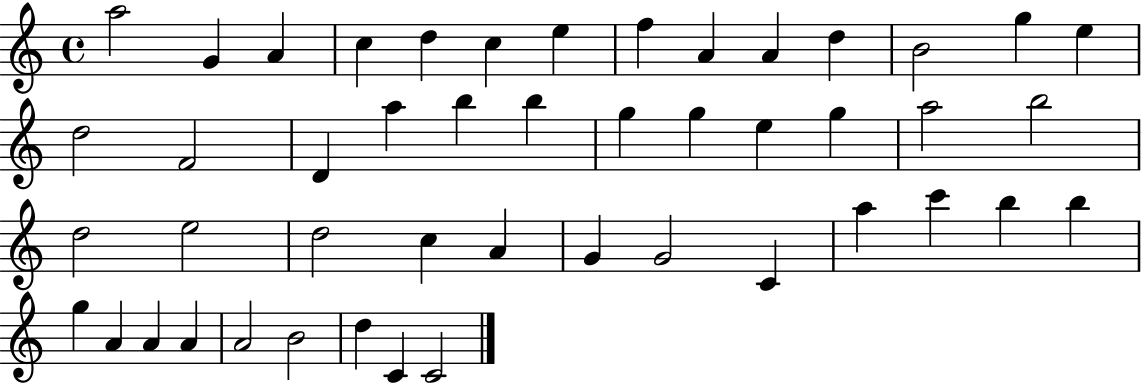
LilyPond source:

{
  \clef treble
  \time 4/4
  \defaultTimeSignature
  \key c \major
  a''2 g'4 a'4 | c''4 d''4 c''4 e''4 | f''4 a'4 a'4 d''4 | b'2 g''4 e''4 | \break d''2 f'2 | d'4 a''4 b''4 b''4 | g''4 g''4 e''4 g''4 | a''2 b''2 | \break d''2 e''2 | d''2 c''4 a'4 | g'4 g'2 c'4 | a''4 c'''4 b''4 b''4 | \break g''4 a'4 a'4 a'4 | a'2 b'2 | d''4 c'4 c'2 | \bar "|."
}